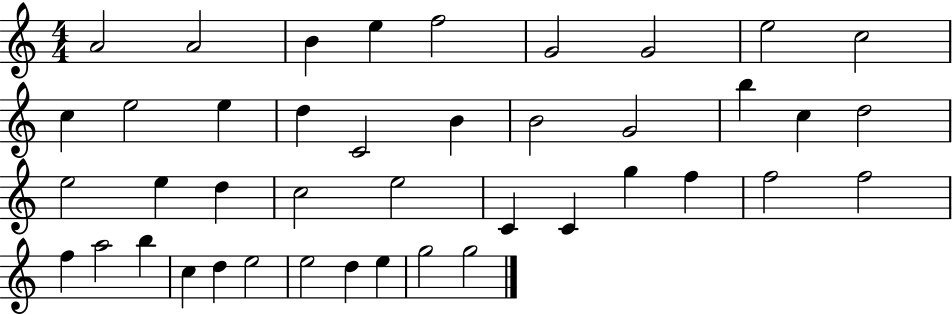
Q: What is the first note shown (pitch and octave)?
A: A4